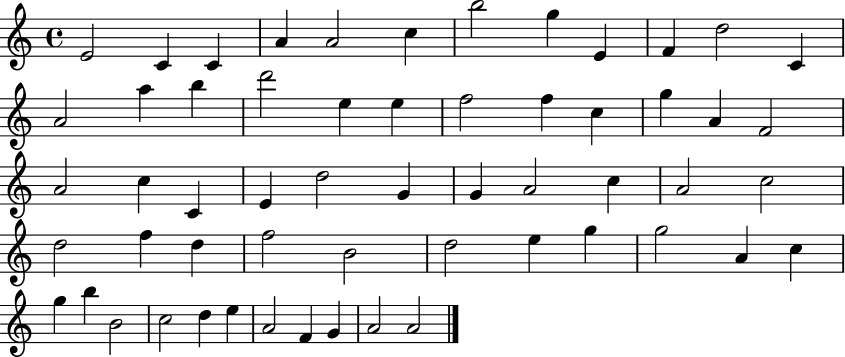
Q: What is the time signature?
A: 4/4